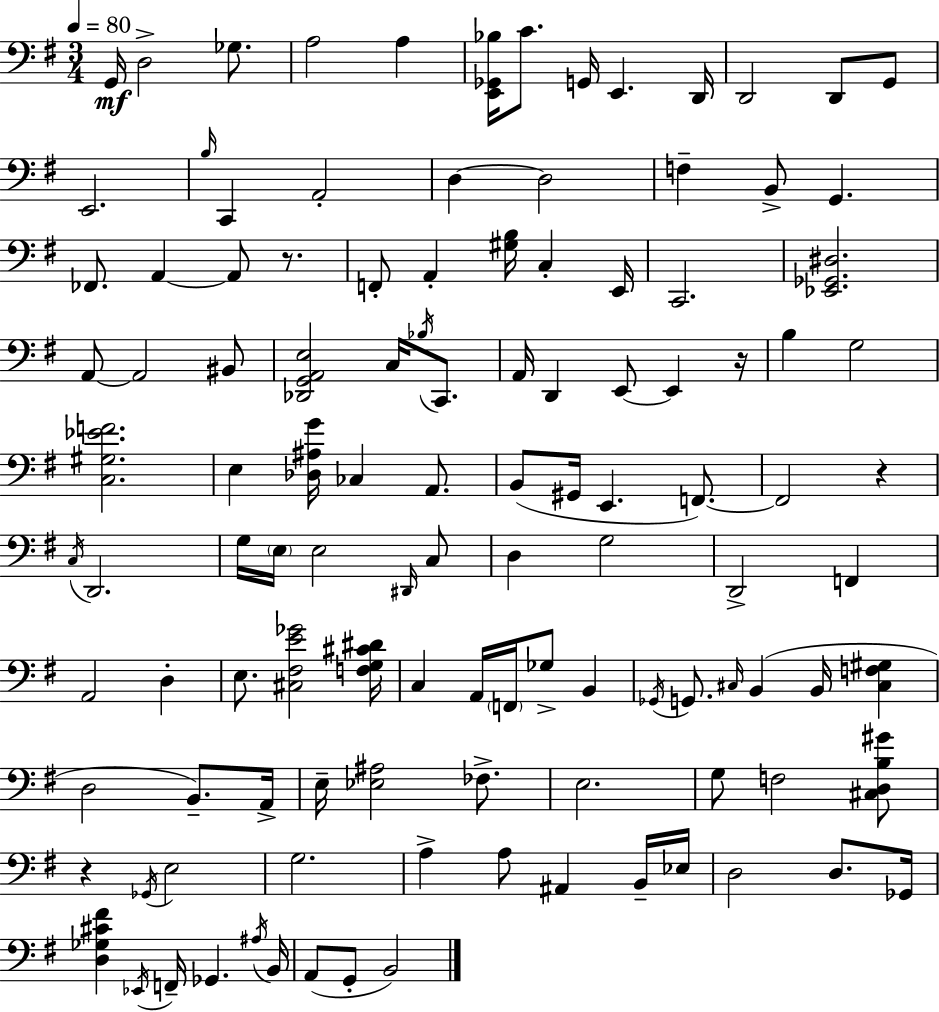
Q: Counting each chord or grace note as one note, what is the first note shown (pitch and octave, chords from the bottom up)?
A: G2